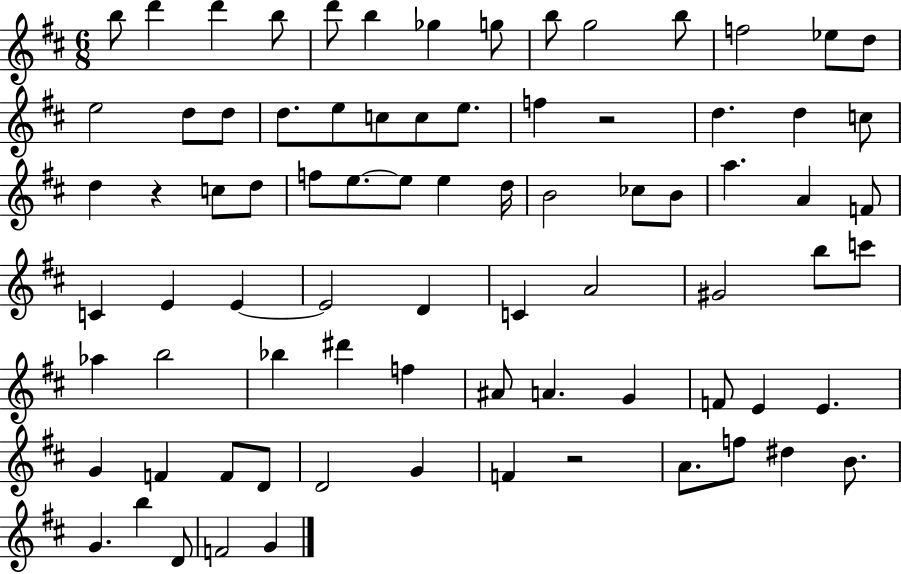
B5/e D6/q D6/q B5/e D6/e B5/q Gb5/q G5/e B5/e G5/h B5/e F5/h Eb5/e D5/e E5/h D5/e D5/e D5/e. E5/e C5/e C5/e E5/e. F5/q R/h D5/q. D5/q C5/e D5/q R/q C5/e D5/e F5/e E5/e. E5/e E5/q D5/s B4/h Cb5/e B4/e A5/q. A4/q F4/e C4/q E4/q E4/q E4/h D4/q C4/q A4/h G#4/h B5/e C6/e Ab5/q B5/h Bb5/q D#6/q F5/q A#4/e A4/q. G4/q F4/e E4/q E4/q. G4/q F4/q F4/e D4/e D4/h G4/q F4/q R/h A4/e. F5/e D#5/q B4/e. G4/q. B5/q D4/e F4/h G4/q